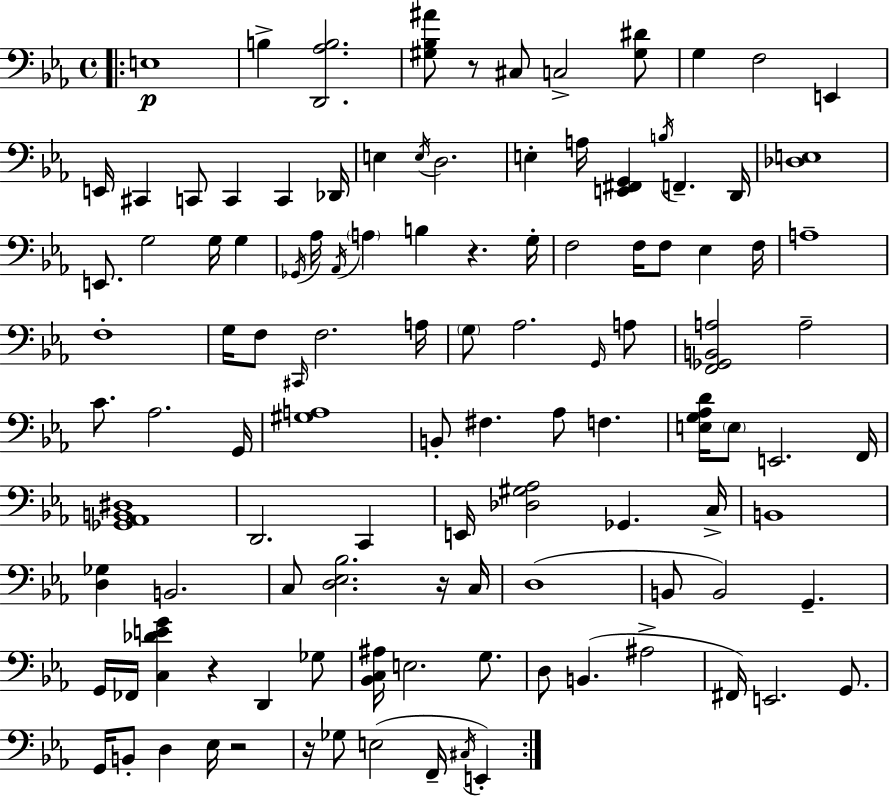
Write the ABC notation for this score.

X:1
T:
M:C
L:1/8
K:Eb clef=bass
|: !p!=E,8 | !accent!=B,2 [D,,A,=B,]6 | [^G,B,^A] z ^C, !accent!=C,4 [^G,^D] | G,2 F,4 =E,,2 |
=E,,/2 ^C,,2 =C,, =C,,2 =C,,2 _D,,/2 | =E,2 {/=E,/2} D,6 | .=E,2 =A,/2 [=E,,^F,,G,,]2 {/=B,/2} !tenuto!=F,,3 D,,/2 | [_D,=E,]8 |
=E,,3/2 G,4 G,/2 G,2 | {/_G,,/2} A,/2 {/A,,/2} =A,2 =B,2 z3 .=G,/2 | F,4 F,/2 F, E,2 F,/2 | !tenuto!=A,8 |
.F,8 | G,/2 F, {^C,,/2} F,6 =A,/2 | G, A,6 {G,,/2} =A, | [F,,_G,,=B,,=A,]4 !tenuto!=A,4 |
C3/2 A,6 G,,/2 | [^G,=A,]8 | .=B,, ^F,3 A, =F,3 | [=E,G,A,D]/2 =E, =E,,6 F,,/2 |
[_G,,A,,=B,,^D,]8 | D,,6 C,,2 | =E,,/2 [_D,^G,A,]4 _G,,3 !accent!C,/2 | =B,,8 |
[D,_G,]2 =B,,6 | C, [D,E,B,]6 z/2 C,/2 | (D,8 | =B,, =B,,4) !tenuto!G,,3 |
G,,/2 _F,,/2 [C,_D=EG]2 z2 =D,,2 _G, | [B,,C,^A,]/2 =E,6 G,3/2 | D, (=B,,3 !accent!^A,4 | ^F,,/2) =E,,6 G,,3/2 |
G,,/2 .=B,, D,2 E,/2 z4 | z/2 _G, (=E,4 !tenuto!F,,/2 {/^C,/2} .=E,,2) :|